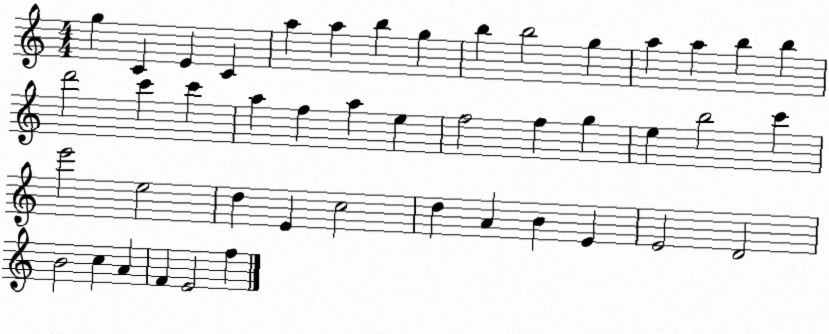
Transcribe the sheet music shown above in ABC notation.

X:1
T:
M:4/4
L:1/8
K:C
g2 C2 E2 C2 | a2 a2 b2 g2 | b2 b4 g2 | a2 a2 b2 b2 |
d'4 c'2 c'2 | a2 f2 a2 e2 | f4 f2 g2 | e2 b4 c'2 |
e'4 e4 | d2 E2 c4 | d2 A2 B2 E2 | E4 D4 |
B4 c2 A2 | F2 E4 f2 |]